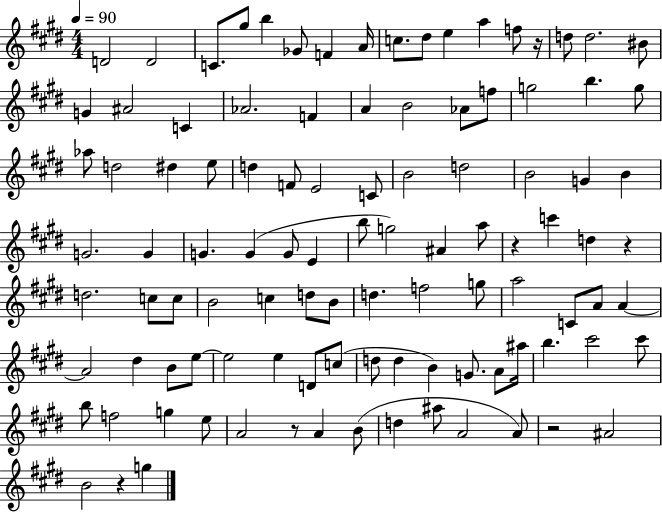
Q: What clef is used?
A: treble